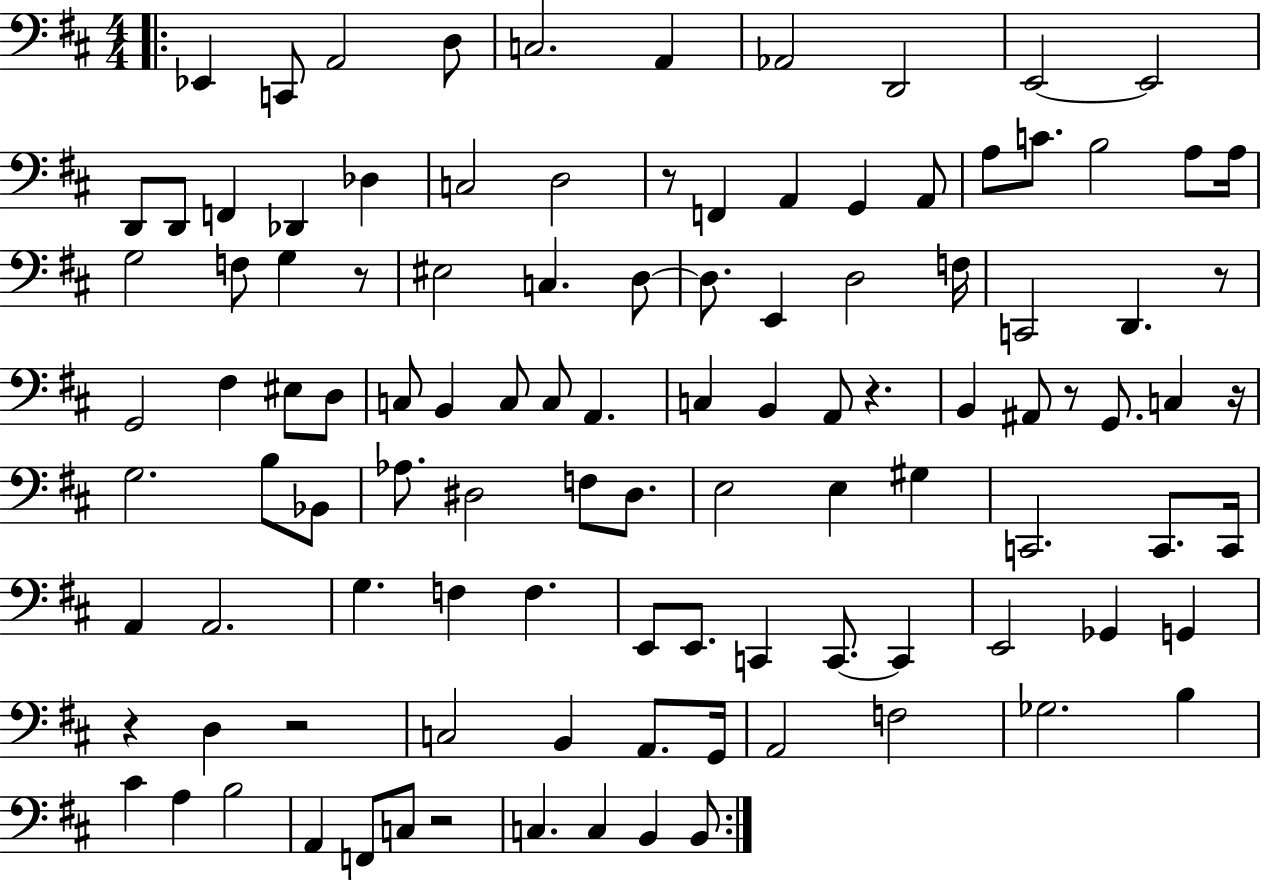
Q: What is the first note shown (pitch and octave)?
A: Eb2